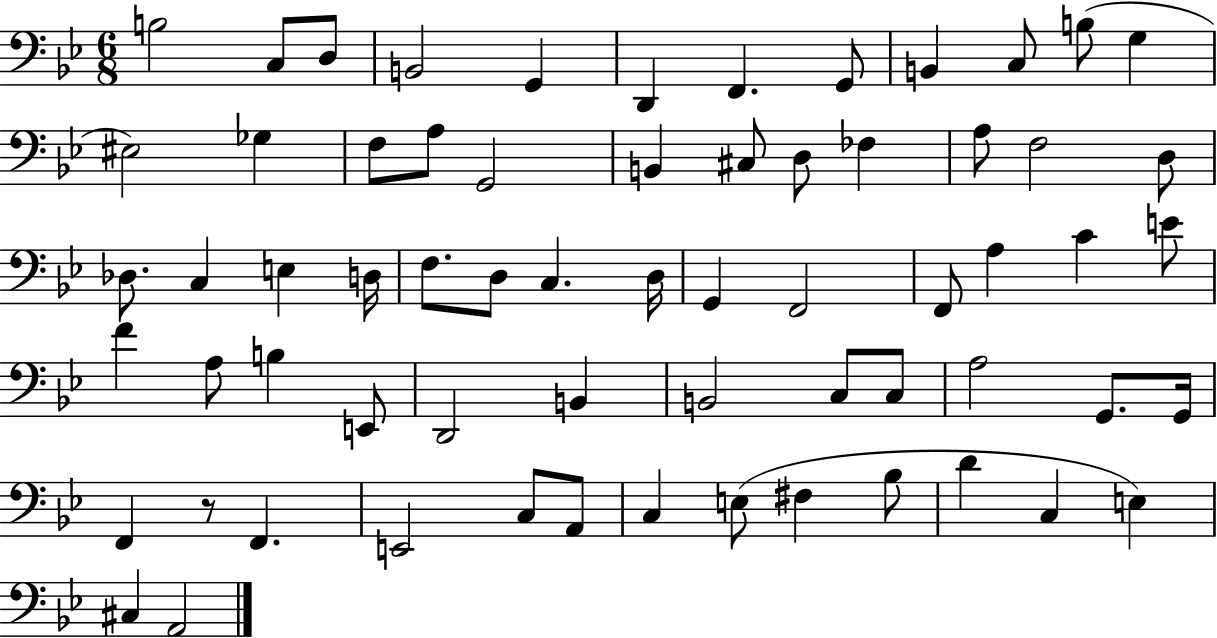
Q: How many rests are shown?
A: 1